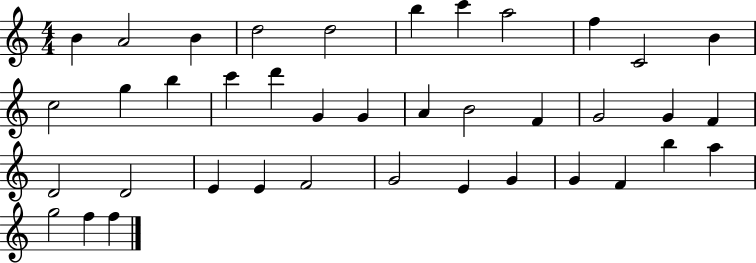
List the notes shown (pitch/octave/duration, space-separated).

B4/q A4/h B4/q D5/h D5/h B5/q C6/q A5/h F5/q C4/h B4/q C5/h G5/q B5/q C6/q D6/q G4/q G4/q A4/q B4/h F4/q G4/h G4/q F4/q D4/h D4/h E4/q E4/q F4/h G4/h E4/q G4/q G4/q F4/q B5/q A5/q G5/h F5/q F5/q